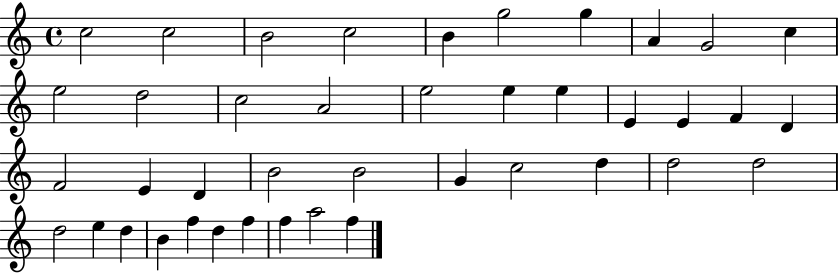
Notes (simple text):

C5/h C5/h B4/h C5/h B4/q G5/h G5/q A4/q G4/h C5/q E5/h D5/h C5/h A4/h E5/h E5/q E5/q E4/q E4/q F4/q D4/q F4/h E4/q D4/q B4/h B4/h G4/q C5/h D5/q D5/h D5/h D5/h E5/q D5/q B4/q F5/q D5/q F5/q F5/q A5/h F5/q